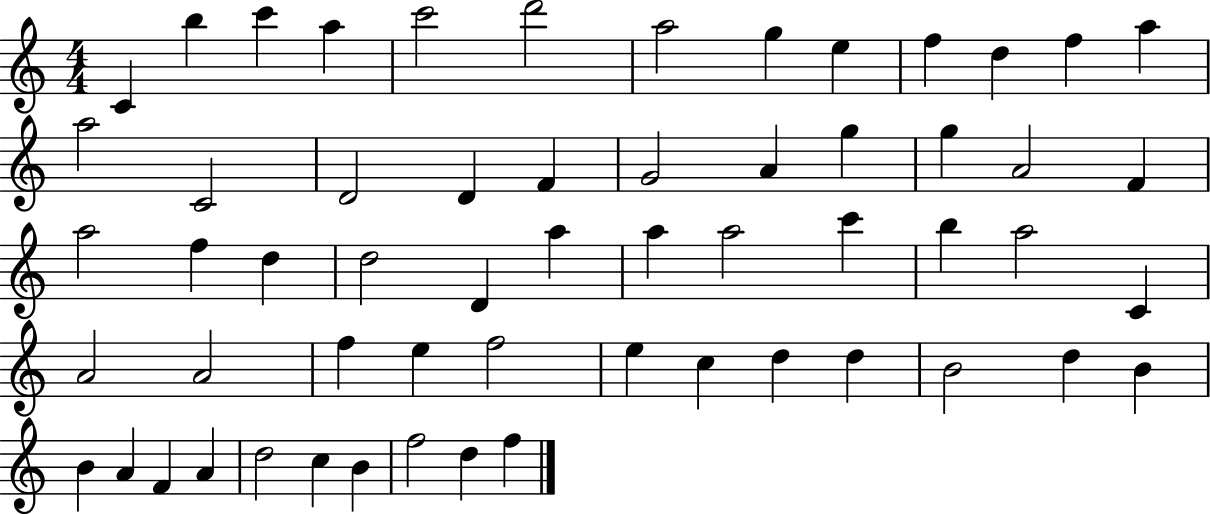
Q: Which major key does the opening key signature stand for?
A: C major